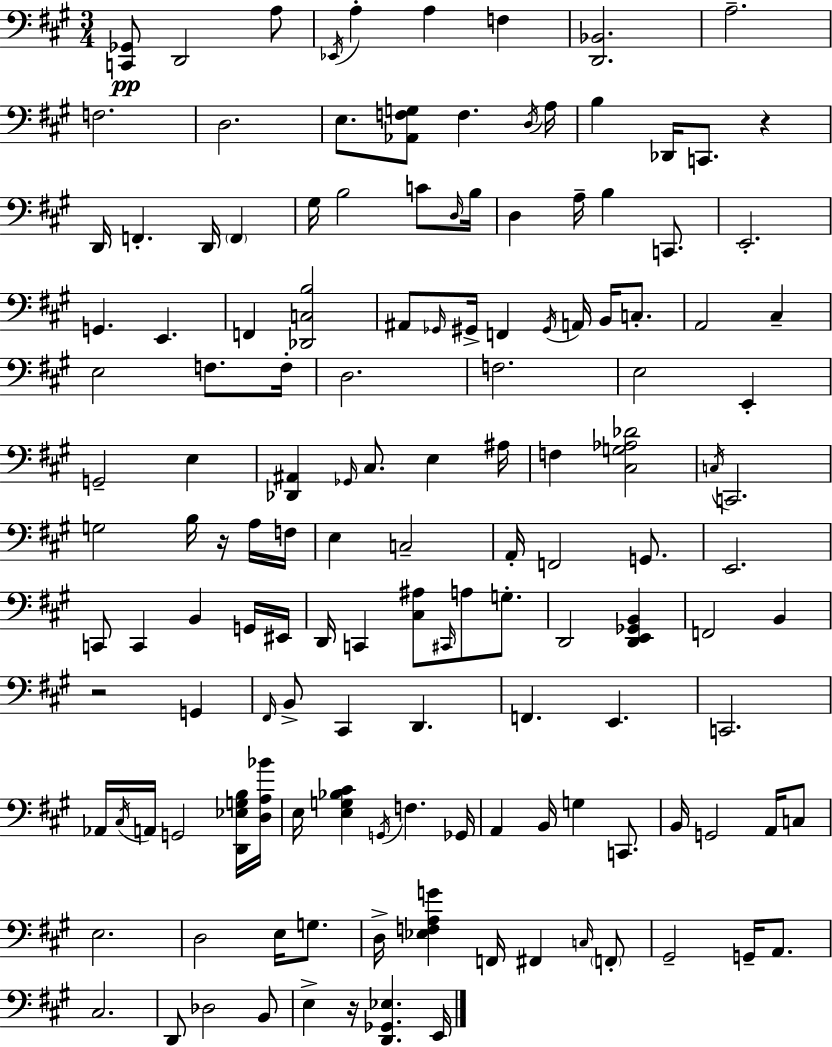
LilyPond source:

{
  \clef bass
  \numericTimeSignature
  \time 3/4
  \key a \major
  <c, ges,>8\pp d,2 a8 | \acciaccatura { ees,16 } a4-. a4 f4 | <d, bes,>2. | a2.-- | \break f2. | d2. | e8. <aes, f g>8 f4. \acciaccatura { d16 } a16 | b4 des,16 c,8. r4 | \break d,16 f,4.-. d,16 \parenthesize f,4 | gis16 b2 c'8 \grace { d16 } b16 | d4 a16-- b4 c,8. | e,2.-. | \break g,4. e,4. | f,4 <des, c b>2 | ais,8 \grace { ges,16 } gis,16-> f,4 \acciaccatura { gis,16 } a,16 b,16 c8.-. | a,2 cis4-- | \break e2 f8. f16-. | d2. | f2. | e2 e,4-. | \break g,2-- e4 | <des, ais,>4 \grace { ges,16 } cis8. e4 ais16 | f4 <cis g aes des'>2 | \acciaccatura { c16 } c,2. | \break g2 b16 r16 a16 f16 | e4 c2-- | a,16-. f,2 g,8. | e,2. | \break c,8 c,4 b,4 g,16 eis,16 | d,16 c,4 <cis ais>8 \grace { cis,16 } a8 g8.-. | d,2 <d, e, ges, b,>4 | f,2 b,4 | \break r2 g,4 | \grace { fis,16 } b,8-> cis,4 d,4. | f,4. e,4. | c,2. | \break aes,16 \acciaccatura { cis16 } a,16 g,2 <d, ees g b>16 <d a bes'>16 | e16 <e g bes cis'>4 \acciaccatura { g,16 } f4. ges,16 | a,4 b,16 g4 c,8. | b,16 g,2 a,16 c8 | \break e2. | d2 e16 g8. | d16-> <ees f a g'>4 f,16 fis,4 \grace { c16 } \parenthesize f,8-. | gis,2-- g,16-- a,8. | \break cis2. | d,8 des2 b,8 | e4-> r16 <d, ges, ees>4. e,16 | \bar "|."
}